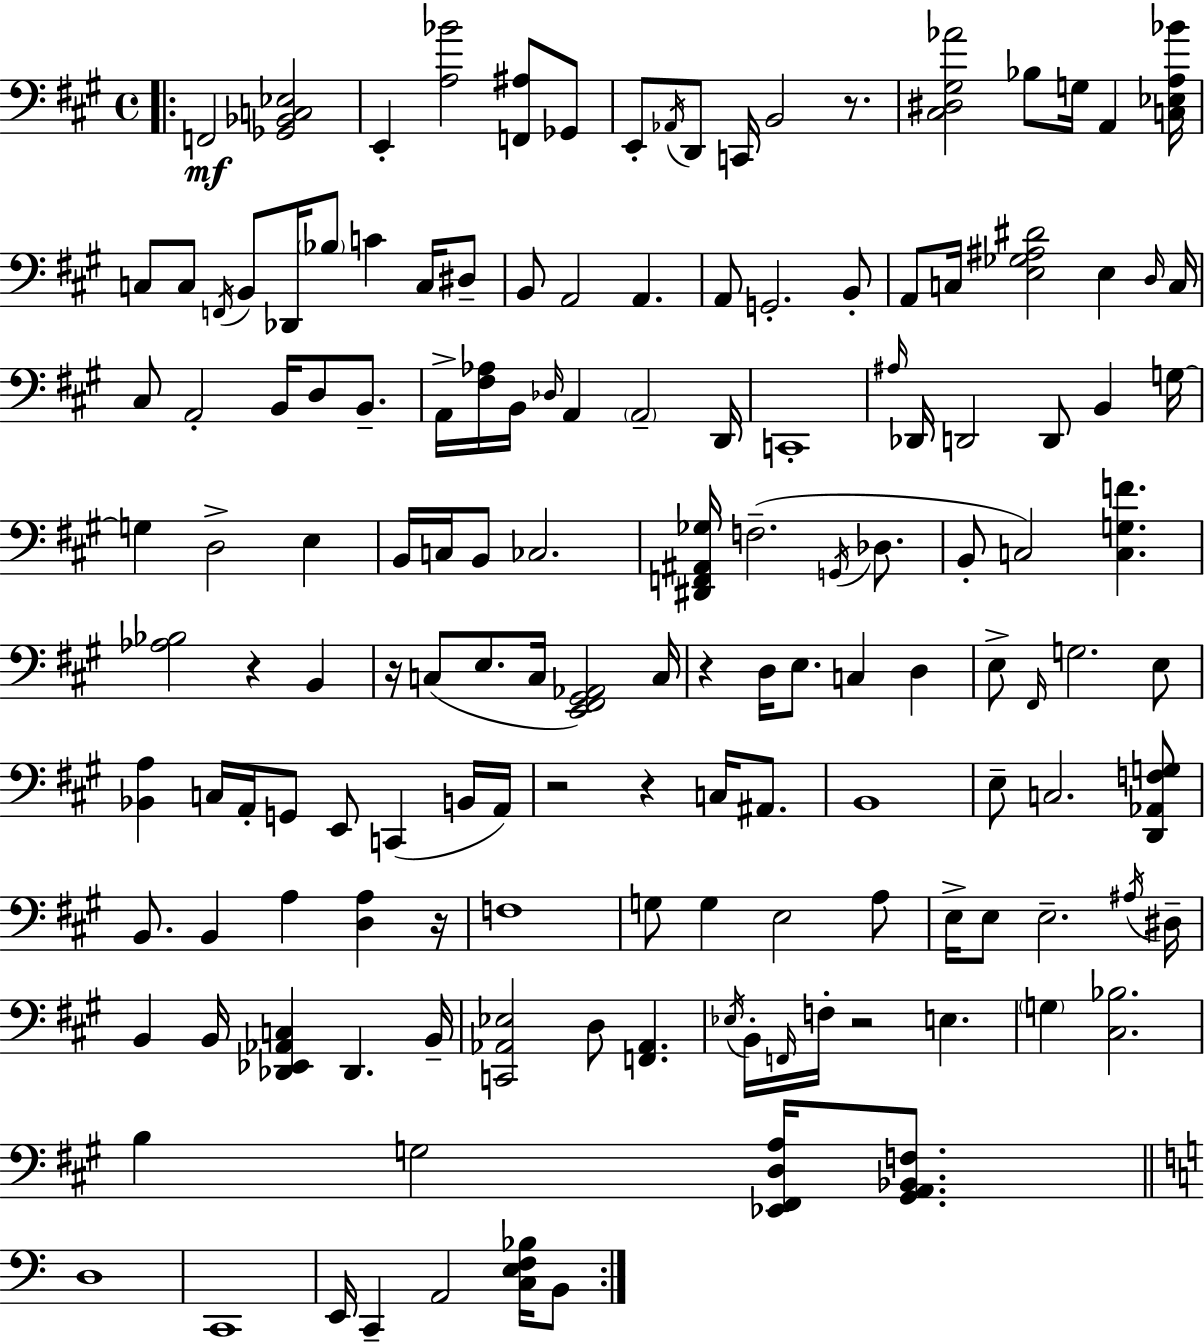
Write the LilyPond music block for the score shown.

{
  \clef bass
  \time 4/4
  \defaultTimeSignature
  \key a \major
  \repeat volta 2 { \bar ".|:" f,2\mf <ges, bes, c ees>2 | e,4-. <a bes'>2 <f, ais>8 ges,8 | e,8-. \acciaccatura { aes,16 } d,8 c,16 b,2 r8. | <cis dis gis aes'>2 bes8 g16 a,4 <c ees a bes'>16 | \break c8 c8 \acciaccatura { f,16 } b,8 des,16 \parenthesize bes8 c'4 c16 dis8-- | b,8 a,2 a,4. | a,8 g,2.-. b,8-. | a,8 c16 <e ges ais dis'>2 e4 \grace { d16 } c16 | \break cis8 a,2-. b,16 d8 b,8.-- | a,16-> <fis aes>16 b,16 \grace { des16 } a,4 \parenthesize a,2-- d,16 | c,1-. | \grace { ais16 } des,16 d,2 d,8 b,4 g16~ | \break g4 d2-> e4 | b,16 c16 b,8 ces2. | <dis, f, ais, ges>16 f2.--( \acciaccatura { g,16 } des8. | b,8-. c2) <c g f'>4. | \break <aes bes>2 r4 b,4 | r16 c8( e8. c16 <e, fis, gis, aes,>2) c16 | r4 d16 e8. c4 d4 | e8-> \grace { fis,16 } g2. e8 | \break <bes, a>4 c16 a,16-. g,8 e,8 c,4( b,16 a,16) | r2 r4 c16 ais,8. | b,1 | e8-- c2. <d, aes, f g>8 | \break b,8. b,4 a4 <d a>4 r16 | f1 | g8 g4 e2 a8 | e16-> e8 e2.-- \acciaccatura { ais16 } dis16-- | \break b,4 b,16 <des, ees, aes, c>4 des,4. b,16-- | <c, aes, ees>2 d8 <f, aes,>4. | \acciaccatura { ees16 } b,16-. \grace { f,16 } f16-. r2 e4. | \parenthesize g4 <cis bes>2. | \break b4 g2 <ees, fis, d a>16 <gis, a, bes, f>8. | \bar "||" \break \key c \major d1 | c,1 | e,16 c,4-- a,2 <c e f bes>16 b,8 | }
}